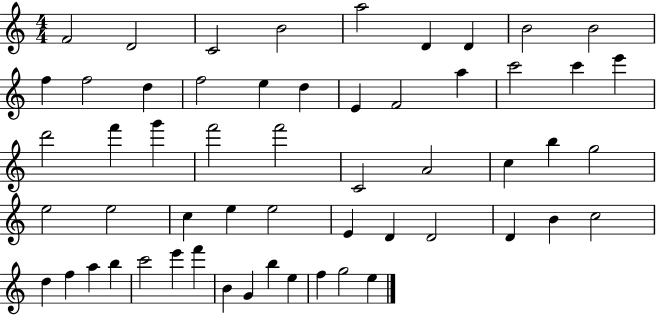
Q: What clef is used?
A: treble